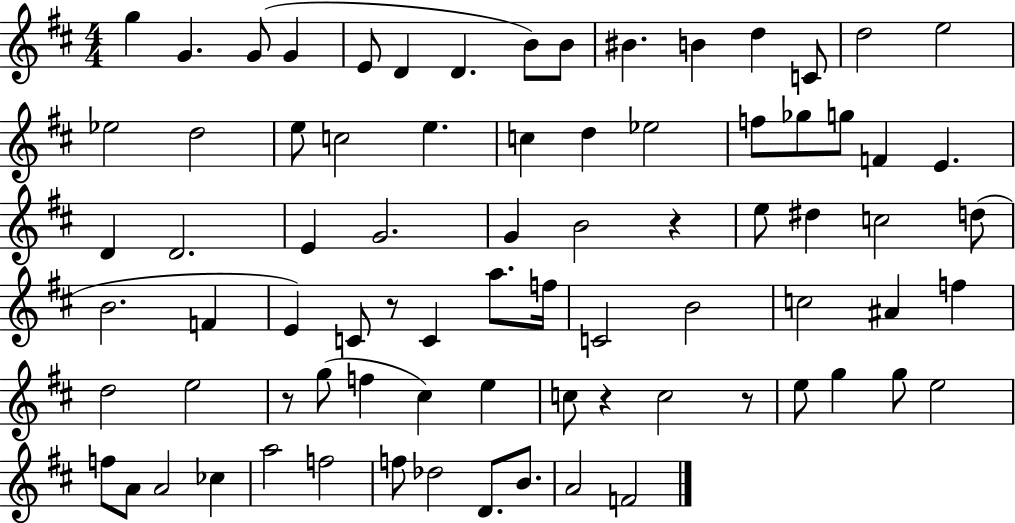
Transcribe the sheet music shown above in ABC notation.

X:1
T:
M:4/4
L:1/8
K:D
g2 G3 (G G2 | E D2 D3 B) B | ^B3 =B2 d2 =C | d4 e4 |
_e4 d4 | e =c4 e3 | =c2 d2 _e4 | =f _g =g =F2 E3 |
D2 D6 | E2 G6 | G2 B4 z2 | e ^d2 =c4 (=d |
B6 =F2 | E2) =C z =C2 a3/2 =f/2 | =C4 B4 | =c4 ^A2 =f2 |
d4 e4 | z (g =f2 c2) e2 | =c z2 =c4 z | e g2 g e4 |
=f A A4 _c2 | a4 =f4 | =f _d4 =D3/2 B3/2 | A4 =F4 |]